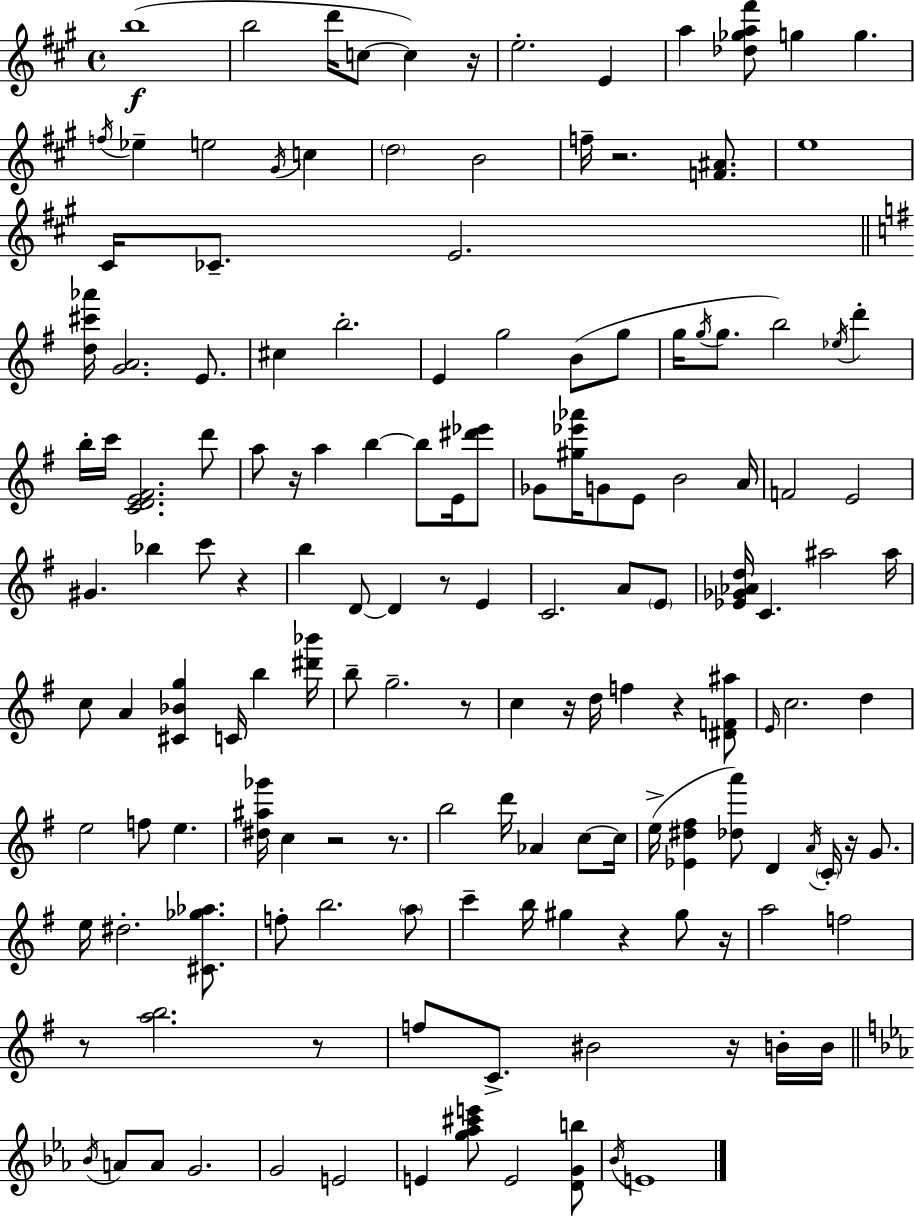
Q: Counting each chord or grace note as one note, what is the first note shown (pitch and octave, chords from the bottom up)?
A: B5